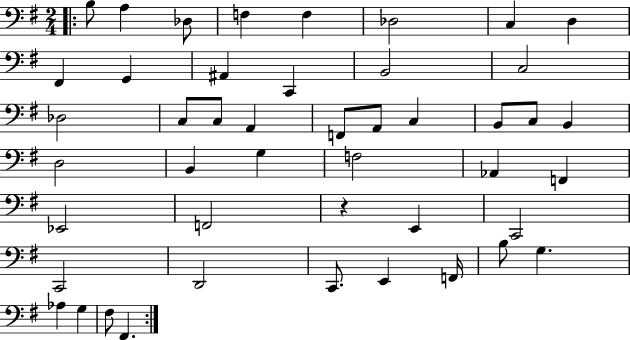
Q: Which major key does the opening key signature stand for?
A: G major